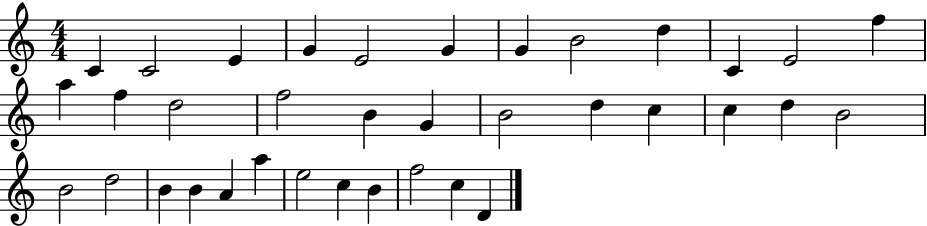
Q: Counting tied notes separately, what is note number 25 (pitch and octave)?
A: B4